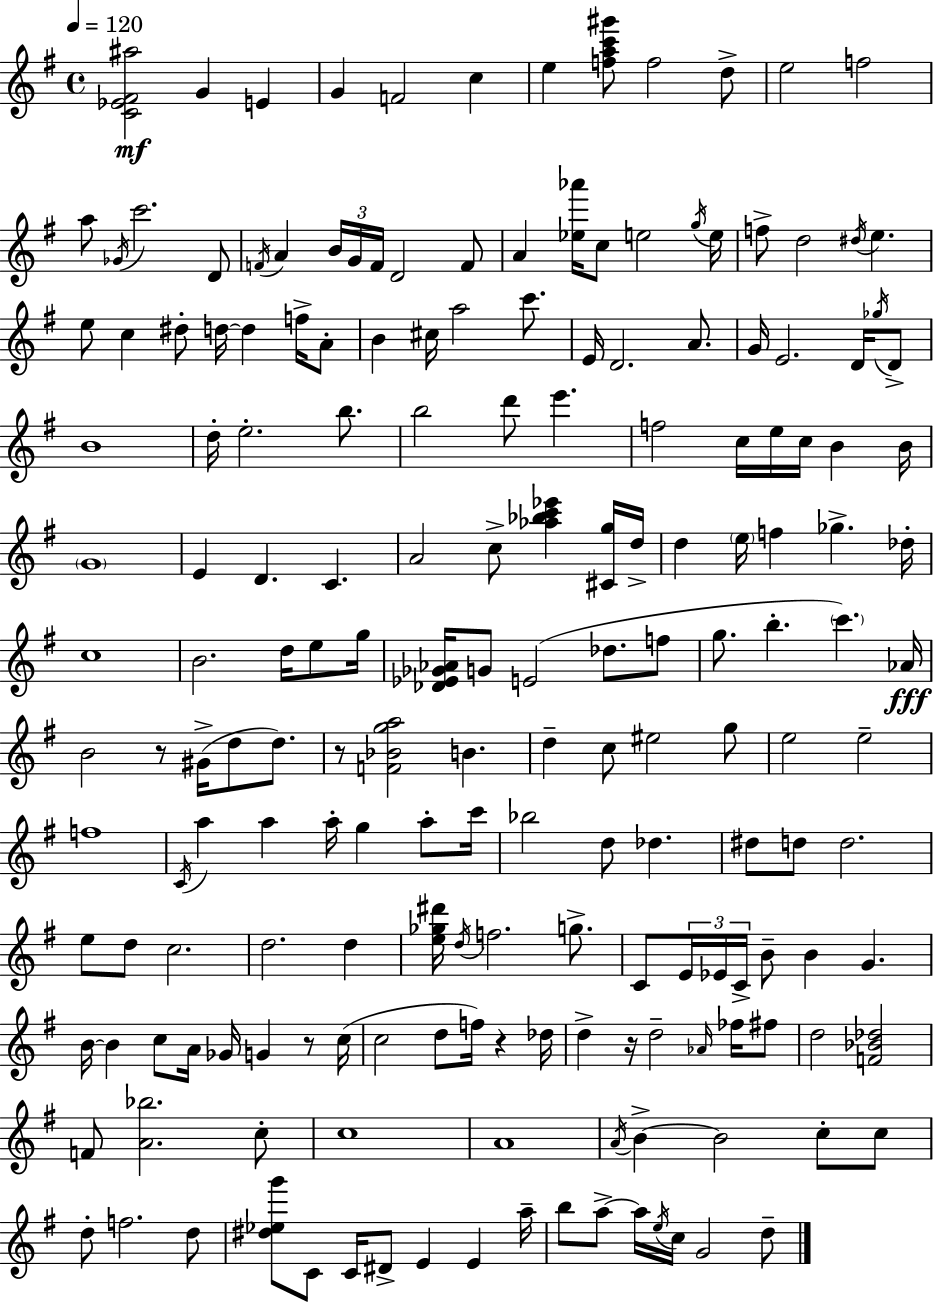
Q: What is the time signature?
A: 4/4